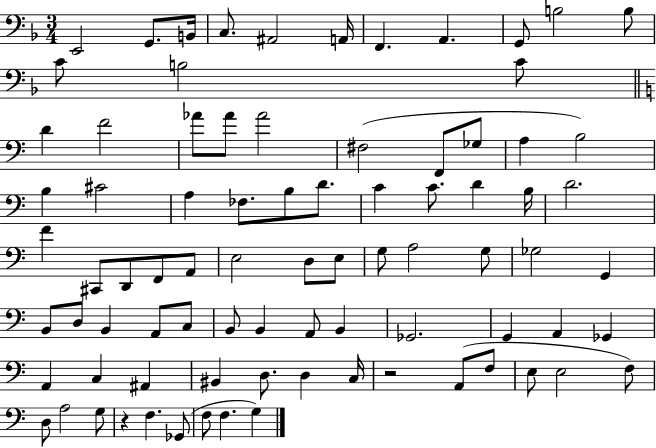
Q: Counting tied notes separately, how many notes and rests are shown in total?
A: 83